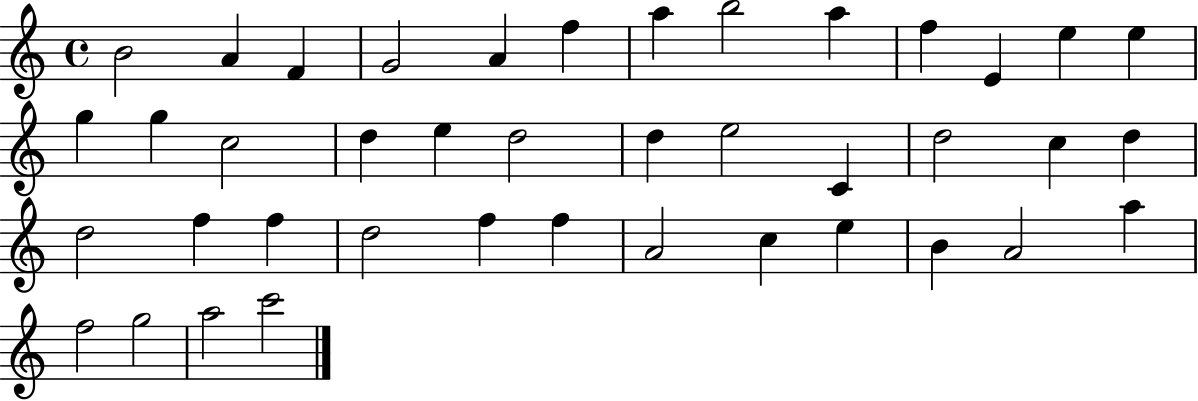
{
  \clef treble
  \time 4/4
  \defaultTimeSignature
  \key c \major
  b'2 a'4 f'4 | g'2 a'4 f''4 | a''4 b''2 a''4 | f''4 e'4 e''4 e''4 | \break g''4 g''4 c''2 | d''4 e''4 d''2 | d''4 e''2 c'4 | d''2 c''4 d''4 | \break d''2 f''4 f''4 | d''2 f''4 f''4 | a'2 c''4 e''4 | b'4 a'2 a''4 | \break f''2 g''2 | a''2 c'''2 | \bar "|."
}